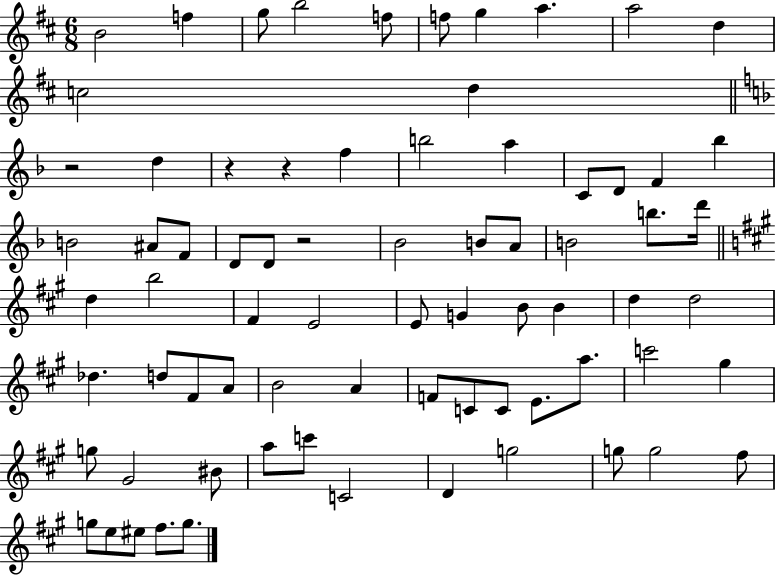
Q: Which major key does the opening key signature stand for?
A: D major